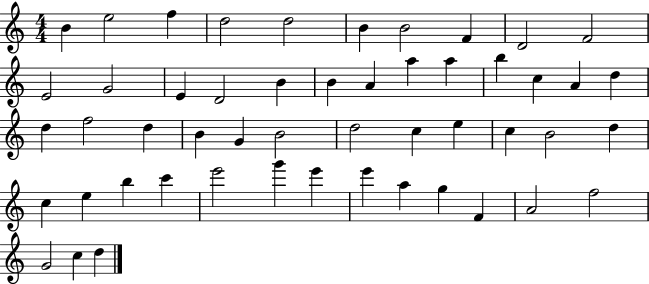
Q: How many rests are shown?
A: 0